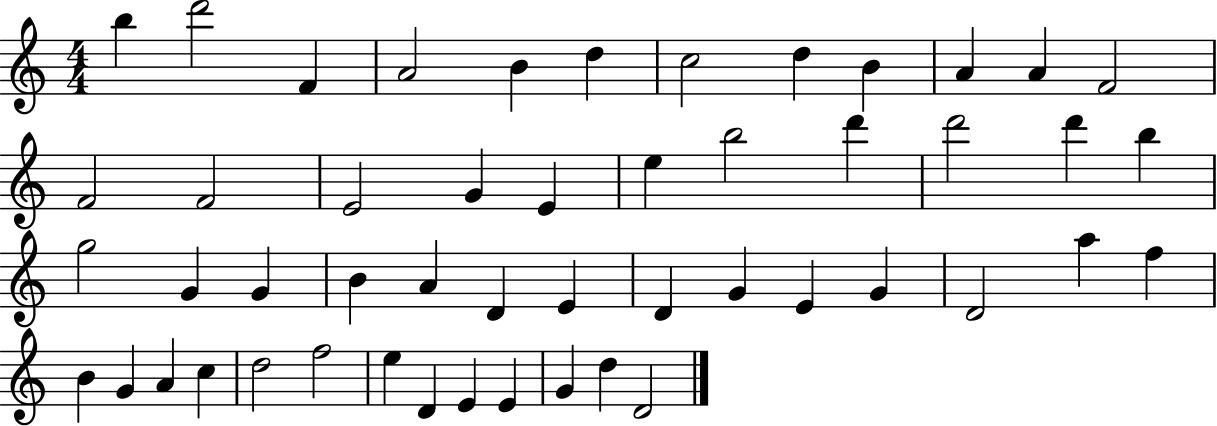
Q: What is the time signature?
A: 4/4